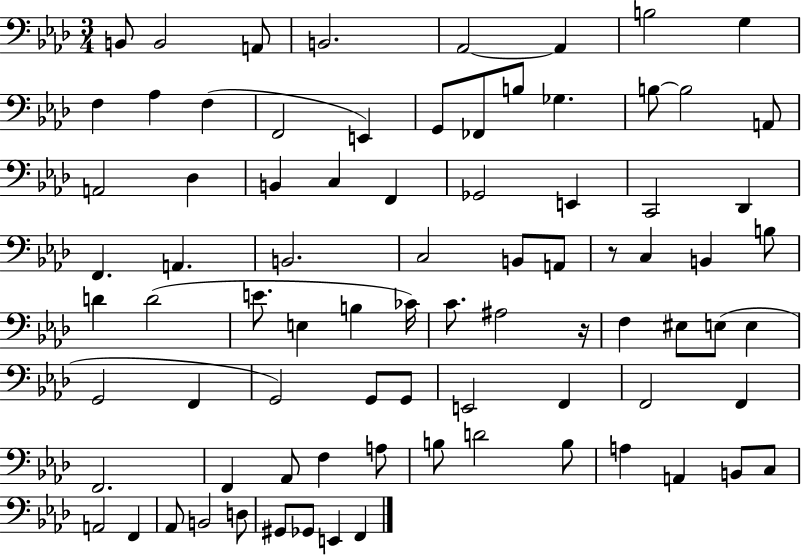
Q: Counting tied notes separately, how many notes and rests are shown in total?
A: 82